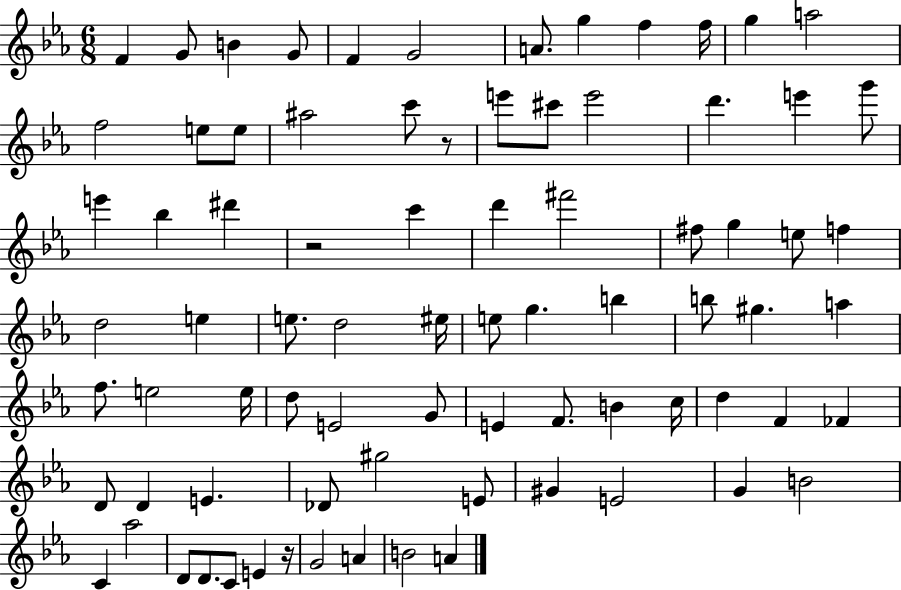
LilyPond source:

{
  \clef treble
  \numericTimeSignature
  \time 6/8
  \key ees \major
  f'4 g'8 b'4 g'8 | f'4 g'2 | a'8. g''4 f''4 f''16 | g''4 a''2 | \break f''2 e''8 e''8 | ais''2 c'''8 r8 | e'''8 cis'''8 e'''2 | d'''4. e'''4 g'''8 | \break e'''4 bes''4 dis'''4 | r2 c'''4 | d'''4 fis'''2 | fis''8 g''4 e''8 f''4 | \break d''2 e''4 | e''8. d''2 eis''16 | e''8 g''4. b''4 | b''8 gis''4. a''4 | \break f''8. e''2 e''16 | d''8 e'2 g'8 | e'4 f'8. b'4 c''16 | d''4 f'4 fes'4 | \break d'8 d'4 e'4. | des'8 gis''2 e'8 | gis'4 e'2 | g'4 b'2 | \break c'4 aes''2 | d'8 d'8. c'8 e'4 r16 | g'2 a'4 | b'2 a'4 | \break \bar "|."
}